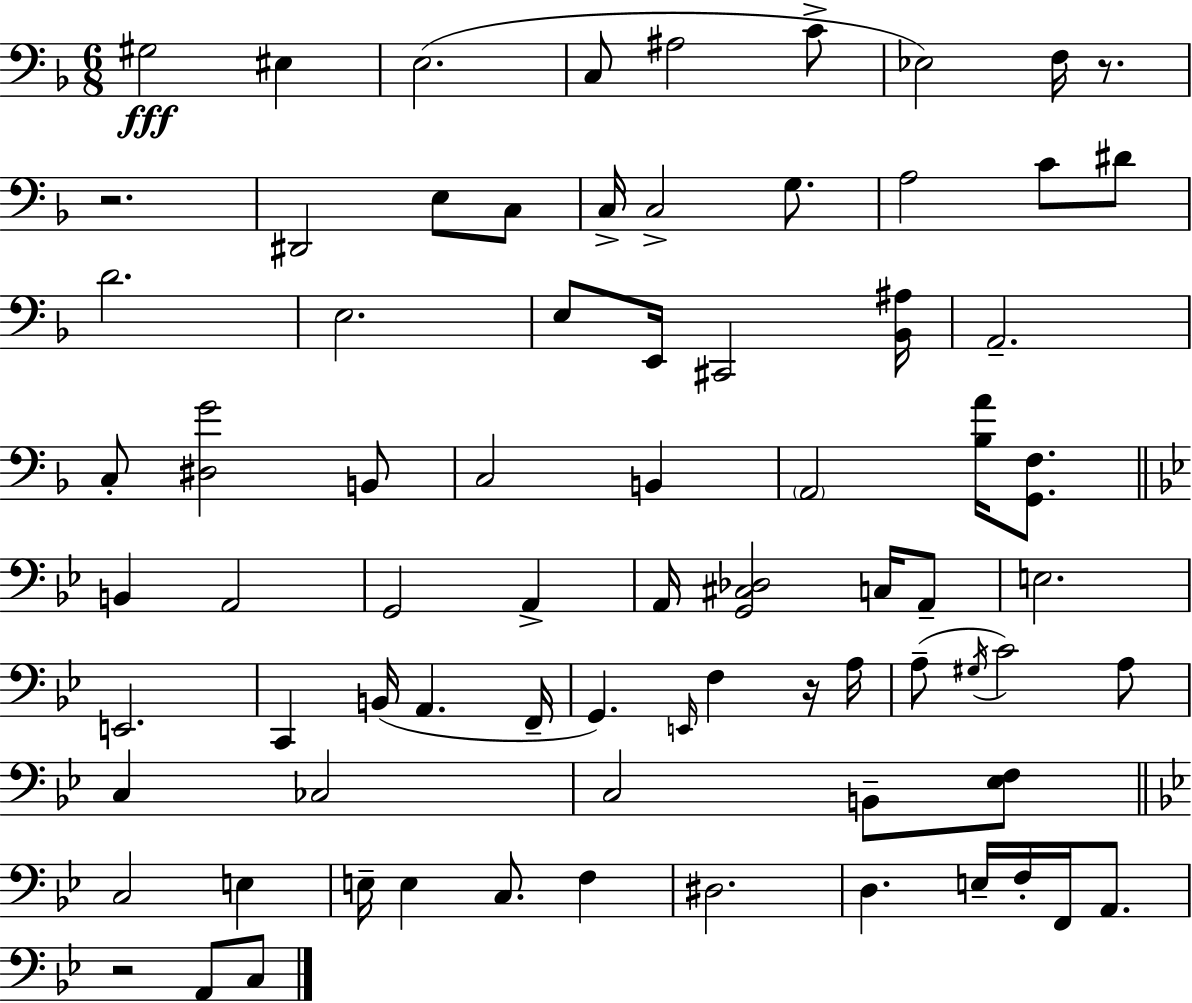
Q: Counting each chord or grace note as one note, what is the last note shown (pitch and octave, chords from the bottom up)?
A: C3